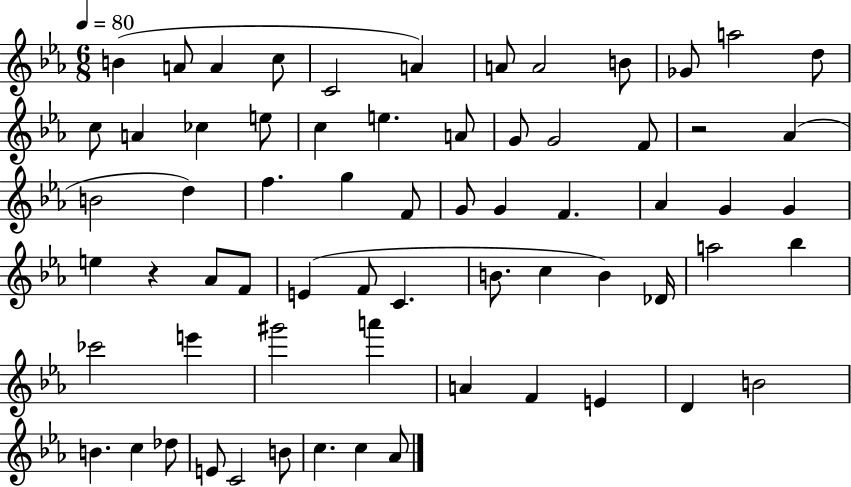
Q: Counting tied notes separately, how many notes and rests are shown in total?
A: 66